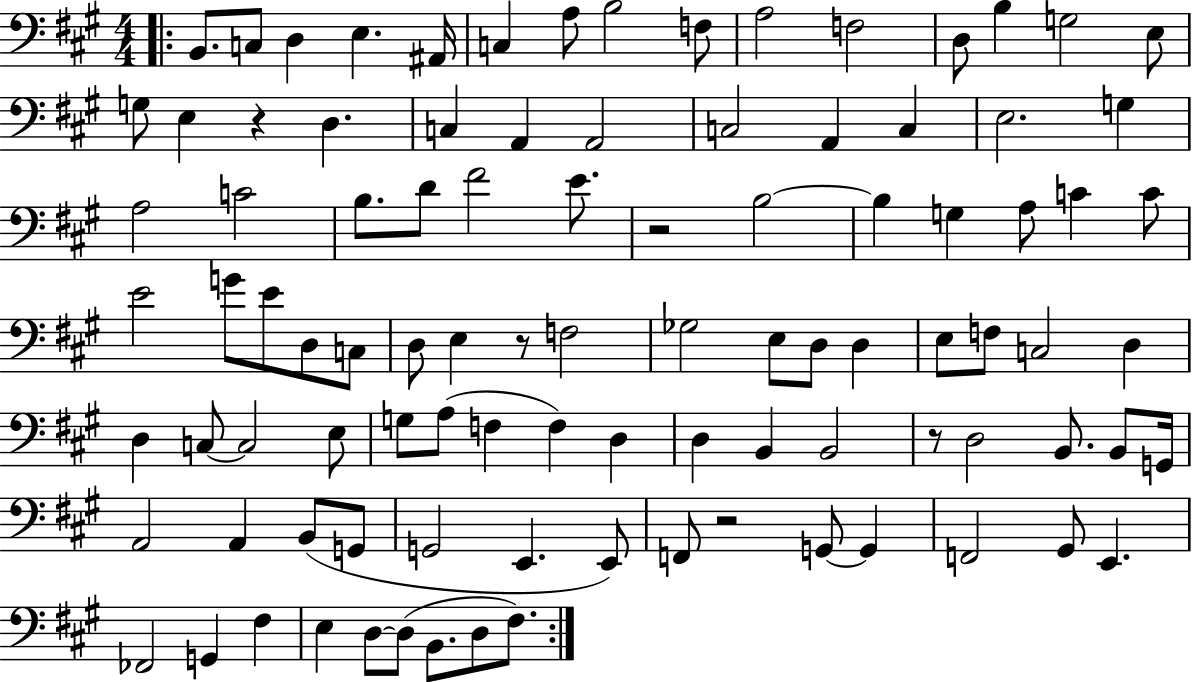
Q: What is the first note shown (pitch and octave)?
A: B2